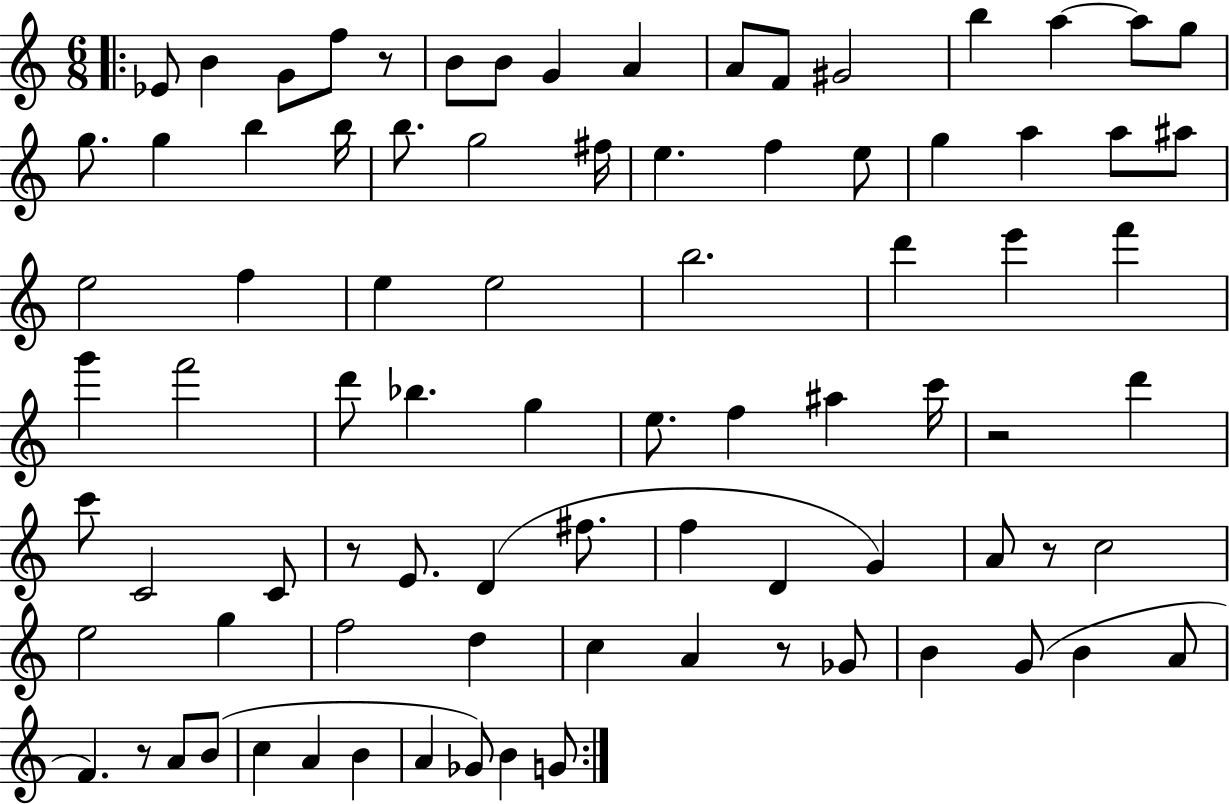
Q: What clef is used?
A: treble